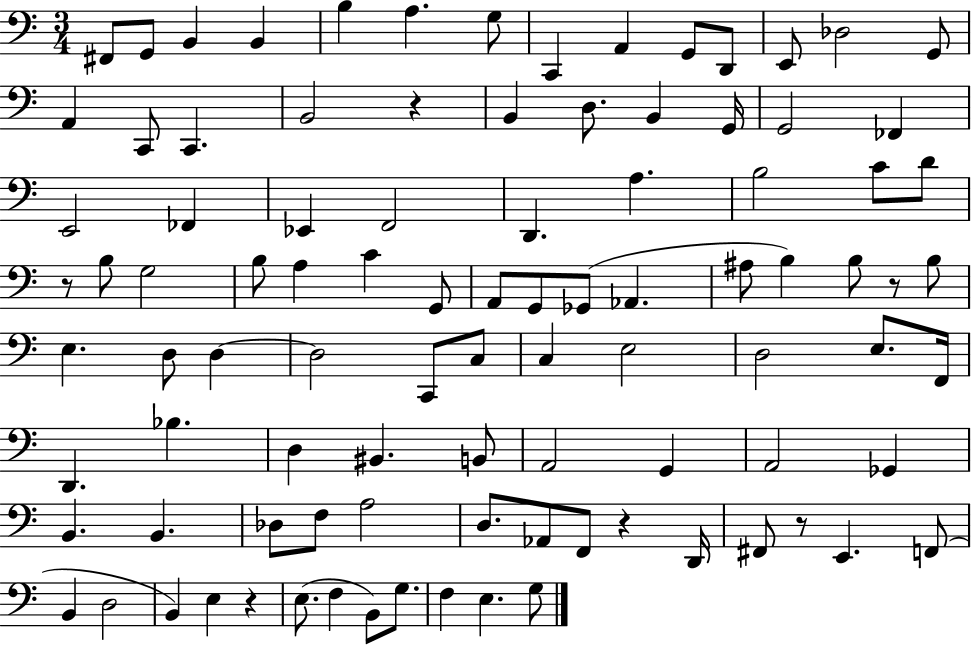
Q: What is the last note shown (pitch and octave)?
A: G3